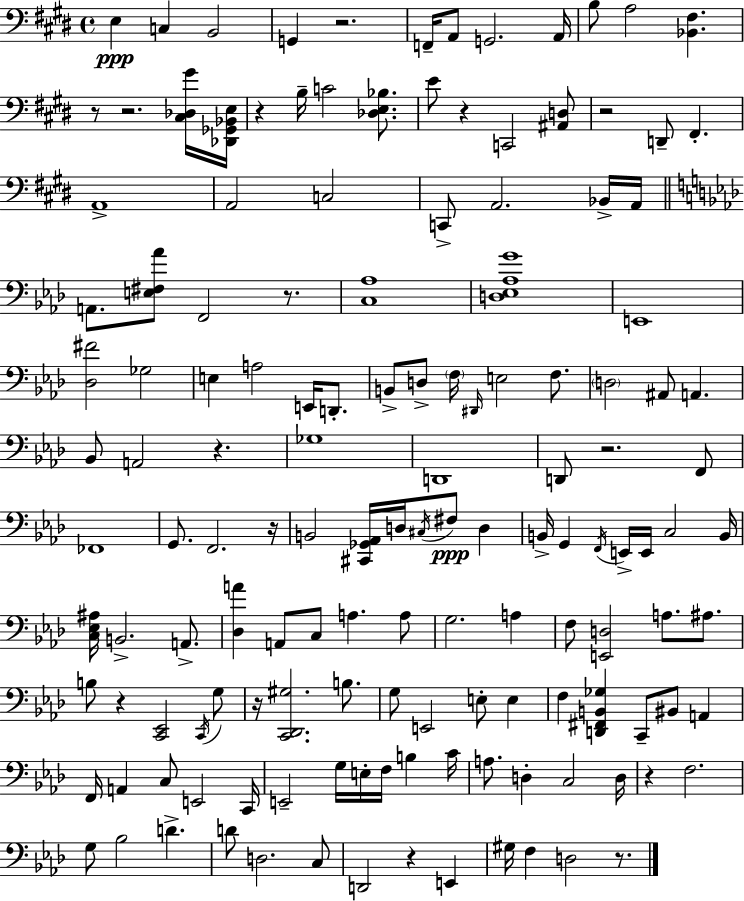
{
  \clef bass
  \time 4/4
  \defaultTimeSignature
  \key e \major
  e4\ppp c4 b,2 | g,4 r2. | f,16-- a,8 g,2. a,16 | b8 a2 <bes, fis>4. | \break r8 r2. <cis des gis'>16 <des, ges, bes, e>16 | r4 b16-- c'2 <des e bes>8. | e'8 r4 c,2 <ais, d>8 | r2 d,8-- fis,4.-. | \break a,1-> | a,2 c2 | c,8-> a,2. bes,16-> a,16 | \bar "||" \break \key aes \major a,8. <e fis aes'>8 f,2 r8. | <c aes>1 | <d ees aes g'>1 | e,1 | \break <des fis'>2 ges2 | e4 a2 e,16 d,8.-. | b,8-> d8-> \parenthesize f16 \grace { dis,16 } e2 f8. | \parenthesize d2 ais,8 a,4. | \break bes,8 a,2 r4. | ges1 | d,1 | d,8 r2. f,8 | \break fes,1 | g,8. f,2. r16 | b,2 <cis, ges, aes,>16 d16 \acciaccatura { cis16 }\ppp fis8 d4 | b,16-> g,4 \acciaccatura { f,16 } e,16-> e,16 c2 b,16 | \break <c ees ais>16 b,2.-> a,8.-> | <des a'>4 a,8 c8 a4. a8 | g2. a4 | f8 <e, d>2 a8. ais8. | \break b8 r4 <c, ees,>2 \acciaccatura { c,16 } g8 | r16 <c, des, gis>2. b8. | g8 e,2 e8-. e4 | f4 <d, fis, b, ges>4 c,8-- bis,8 a,4 | \break f,16 a,4 c8 e,2 c,16 | e,2-- g16 e16-. f16 b4 c'16 | a8. d4-. c2 d16 | r4 f2. | \break g8 bes2 d'4.-> | d'8 d2. c8 | d,2 r4 e,4 | gis16 f4 d2 r8. | \break \bar "|."
}